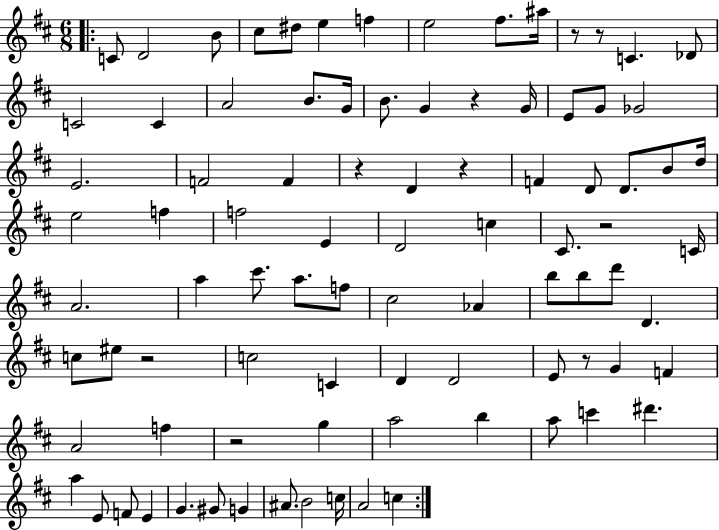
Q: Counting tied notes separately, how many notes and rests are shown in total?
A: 89